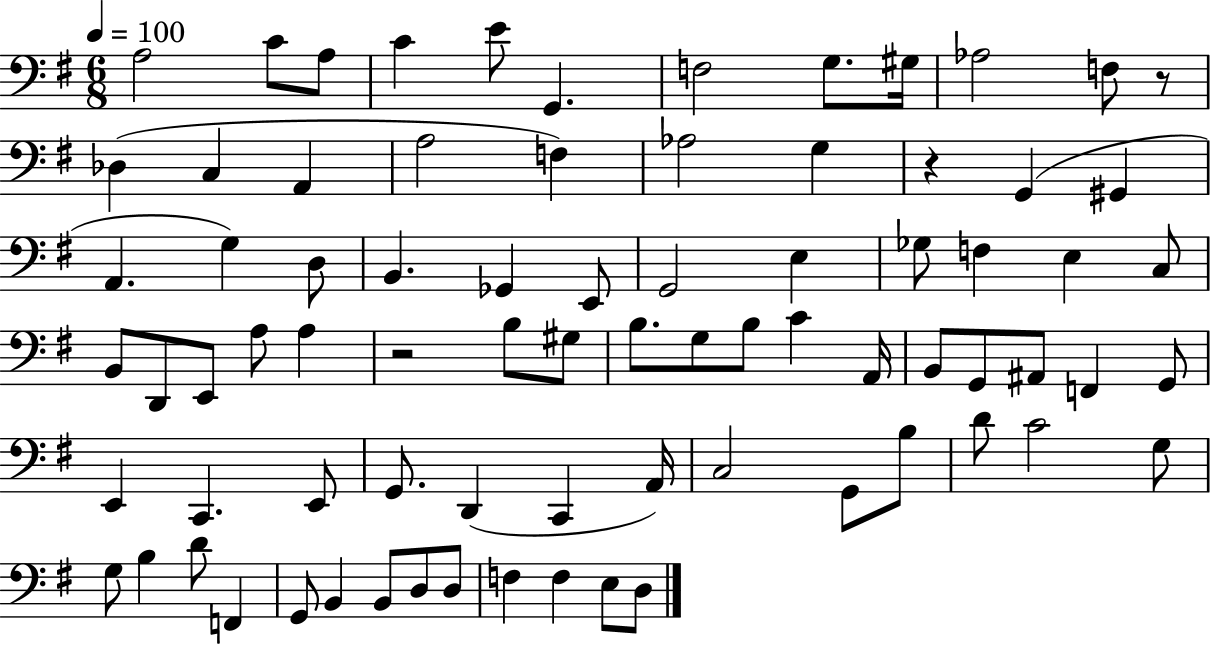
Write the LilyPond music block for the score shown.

{
  \clef bass
  \numericTimeSignature
  \time 6/8
  \key g \major
  \tempo 4 = 100
  a2 c'8 a8 | c'4 e'8 g,4. | f2 g8. gis16 | aes2 f8 r8 | \break des4( c4 a,4 | a2 f4) | aes2 g4 | r4 g,4( gis,4 | \break a,4. g4) d8 | b,4. ges,4 e,8 | g,2 e4 | ges8 f4 e4 c8 | \break b,8 d,8 e,8 a8 a4 | r2 b8 gis8 | b8. g8 b8 c'4 a,16 | b,8 g,8 ais,8 f,4 g,8 | \break e,4 c,4. e,8 | g,8. d,4( c,4 a,16) | c2 g,8 b8 | d'8 c'2 g8 | \break g8 b4 d'8 f,4 | g,8 b,4 b,8 d8 d8 | f4 f4 e8 d8 | \bar "|."
}